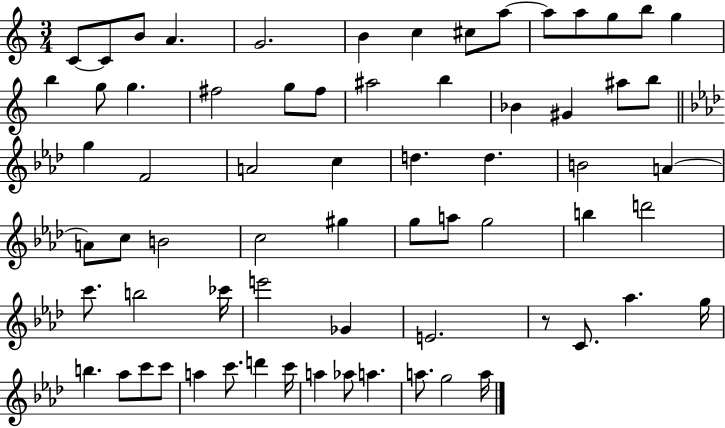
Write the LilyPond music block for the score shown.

{
  \clef treble
  \numericTimeSignature
  \time 3/4
  \key c \major
  c'8~ c'8 b'8 a'4. | g'2. | b'4 c''4 cis''8 a''8~ | a''8 a''8 g''8 b''8 g''4 | \break b''4 g''8 g''4. | fis''2 g''8 fis''8 | ais''2 b''4 | bes'4 gis'4 ais''8 b''8 | \break \bar "||" \break \key aes \major g''4 f'2 | a'2 c''4 | d''4. d''4. | b'2 a'4~ | \break a'8 c''8 b'2 | c''2 gis''4 | g''8 a''8 g''2 | b''4 d'''2 | \break c'''8. b''2 ces'''16 | e'''2 ges'4 | e'2. | r8 c'8. aes''4. g''16 | \break b''4. aes''8 c'''8 c'''8 | a''4 c'''8. d'''4 c'''16 | a''4 aes''8 a''4. | a''8. g''2 a''16 | \break \bar "|."
}